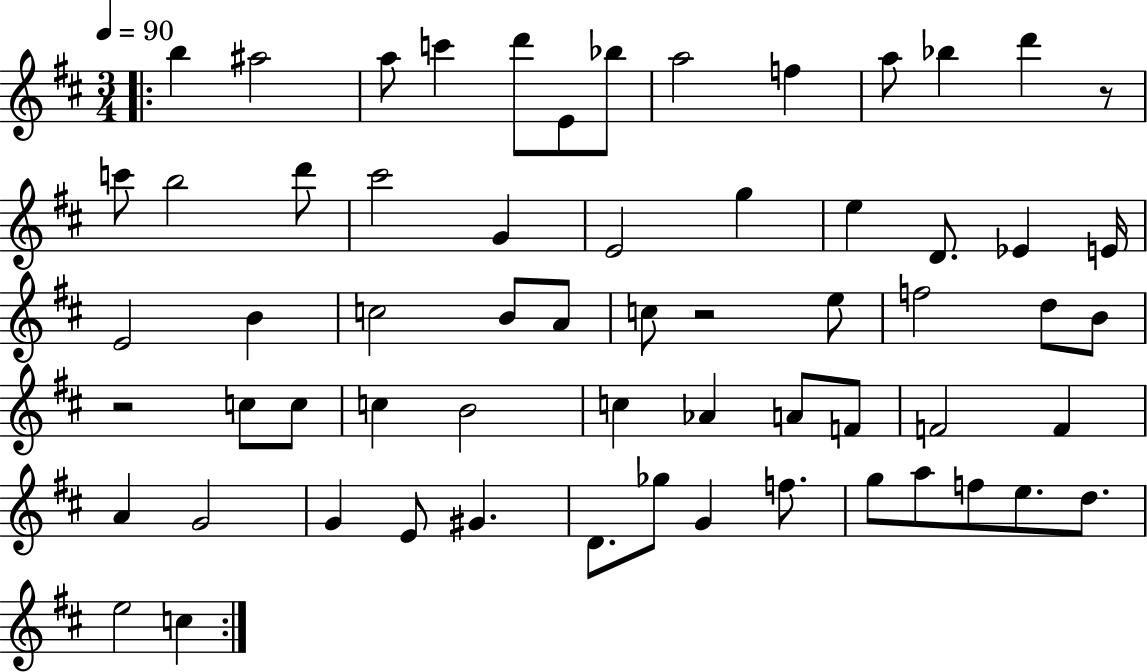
X:1
T:
M:3/4
L:1/8
Q:1/4=90
K:D
|: b2 ^a4 | a =c'2 d' E _b | a4 =f2 | a _b2 d'2 z |
=c' b4 d' | c'4 G2 | E4 g2 | e2 D3/2 _E2 =E/2 |
E4 B2 | =c4 B A | =c z4 e | =f4 d B |
z4 =c =c | =c2 B4 | =c2 _A2 =A =F | =F4 =F2 |
A2 G4 | G2 E ^G3 | D3/2 _g =G2 =f3/2 | g a =f e3/2 d3/2 |
e4 =c2 :|